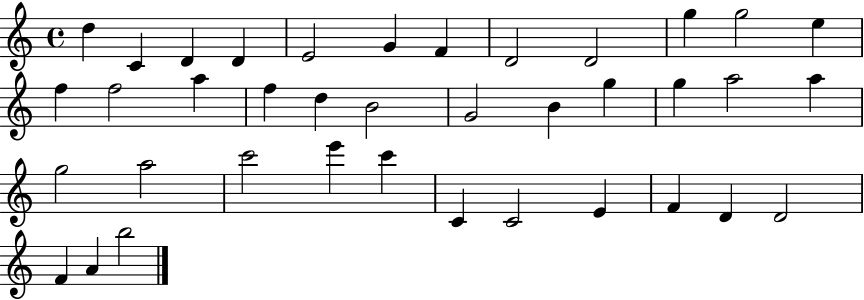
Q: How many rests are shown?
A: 0